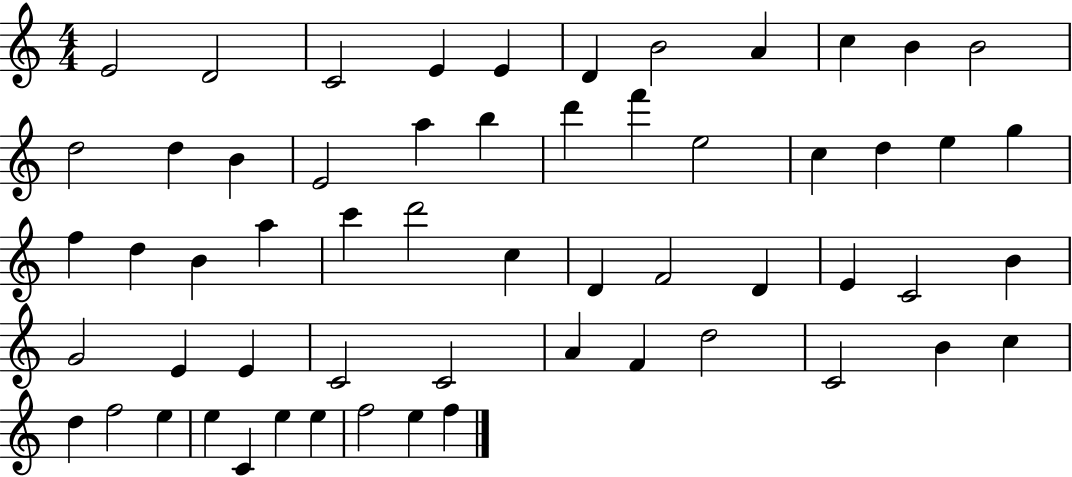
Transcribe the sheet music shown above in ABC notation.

X:1
T:
M:4/4
L:1/8
K:C
E4 D4 | C4 E2 E2 | D2 B4 A2 | c2 B2 B4 |
d4 d2 B2 | E4 a2 b2 | d'2 f'2 e4 | c2 d2 e2 g2 |
f2 d2 B2 a2 | c'2 d'4 c2 | D2 F4 D2 | E2 C4 B2 |
G4 E2 E2 | C4 C4 | A2 F2 d4 | C4 B2 c2 |
d2 f4 e2 | e2 C2 e2 e2 | f4 e2 f2 |]